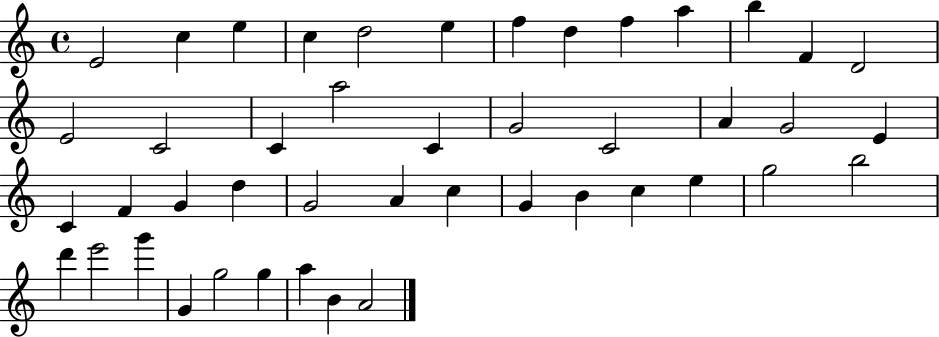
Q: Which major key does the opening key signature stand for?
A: C major